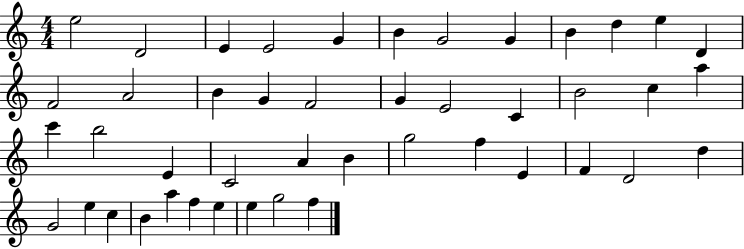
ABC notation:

X:1
T:
M:4/4
L:1/8
K:C
e4 D4 | E2 E4 G2 | B2 G4 G2 | B2 d2 e2 D2 |
F4 A4 | B2 G2 F4 | G2 E4 C2 | B4 c2 a2 |
c'2 b4 E2 | C4 A2 B2 | g4 f2 E2 | F2 D4 d2 |
G4 e2 c2 | B2 a2 f2 e2 | e2 g4 f2 |]